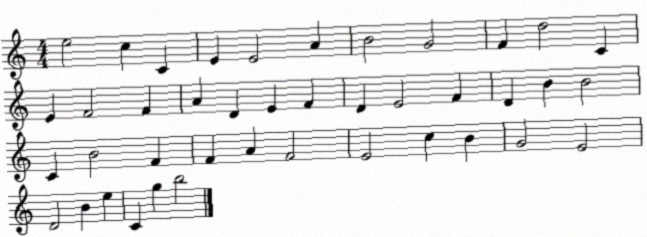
X:1
T:
M:4/4
L:1/8
K:C
e4 c2 C2 | E2 E4 A2 | B4 G4 | F2 d4 C2 |
E2 F4 F2 | A2 D2 E2 F2 | D2 E4 F2 | D2 B2 B4 |
C2 B4 F2 | F2 A2 F4 | E4 c2 B2 | G4 E4 |
D4 B2 e2 | C2 g2 b4 |]